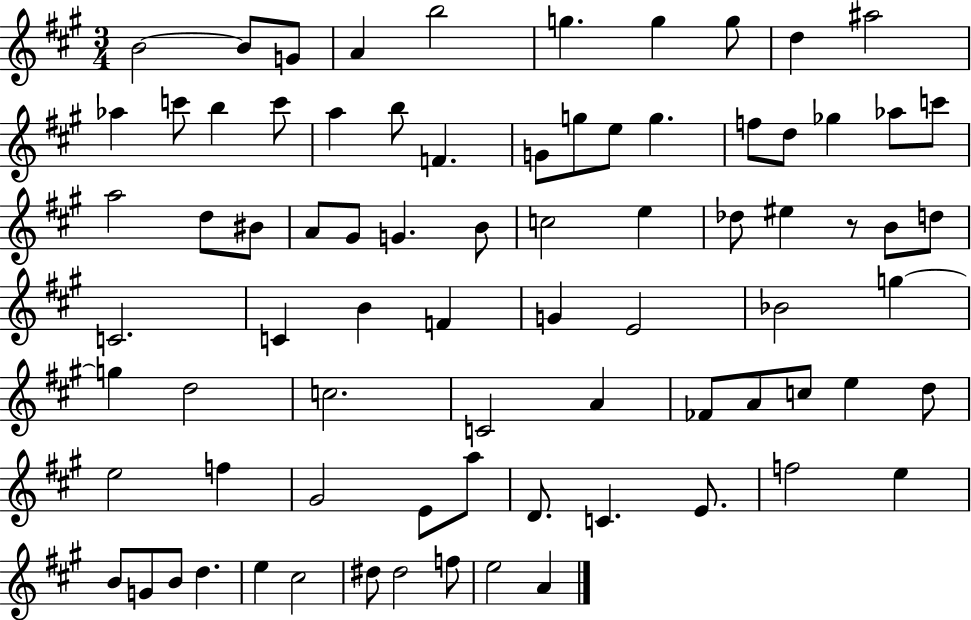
X:1
T:
M:3/4
L:1/8
K:A
B4- B =G | A2 b4 | =g3 =g2 =g | d2 ^a4 |
_a2 =c' b2 =c' | a2 b =F3 | =G =g e =g3 | =f d _g2 _a =c' |
a4 d ^B | A G =G3 B | =c4 e2 | _d ^e2 z B =d |
=C6 | =C2 B2 =F2 | =G2 E4 | _B4 =g2- |
=g2 d4 | =c6 | =C4 A2 | _F A =c e2 d |
e4 =f2 | G4 E a | D3/2 =C3 E3/2 | =f4 e2 |
B =G B d3 | e2 c4 | ^d ^d4 =f | e4 A2 |]